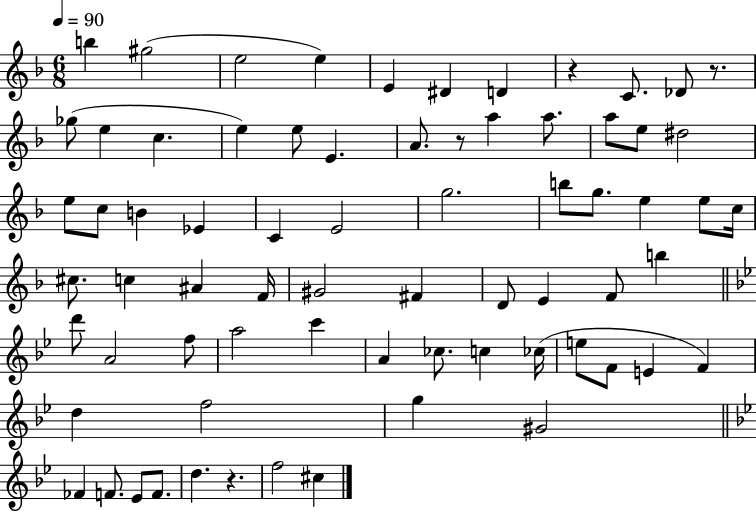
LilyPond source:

{
  \clef treble
  \numericTimeSignature
  \time 6/8
  \key f \major
  \tempo 4 = 90
  b''4 gis''2( | e''2 e''4) | e'4 dis'4 d'4 | r4 c'8. des'8 r8. | \break ges''8( e''4 c''4. | e''4) e''8 e'4. | a'8. r8 a''4 a''8. | a''8 e''8 dis''2 | \break e''8 c''8 b'4 ees'4 | c'4 e'2 | g''2. | b''8 g''8. e''4 e''8 c''16 | \break cis''8. c''4 ais'4 f'16 | gis'2 fis'4 | d'8 e'4 f'8 b''4 | \bar "||" \break \key bes \major d'''8 a'2 f''8 | a''2 c'''4 | a'4 ces''8. c''4 ces''16( | e''8 f'8 e'4 f'4) | \break d''4 f''2 | g''4 gis'2 | \bar "||" \break \key bes \major fes'4 f'8. ees'8 f'8. | d''4. r4. | f''2 cis''4 | \bar "|."
}